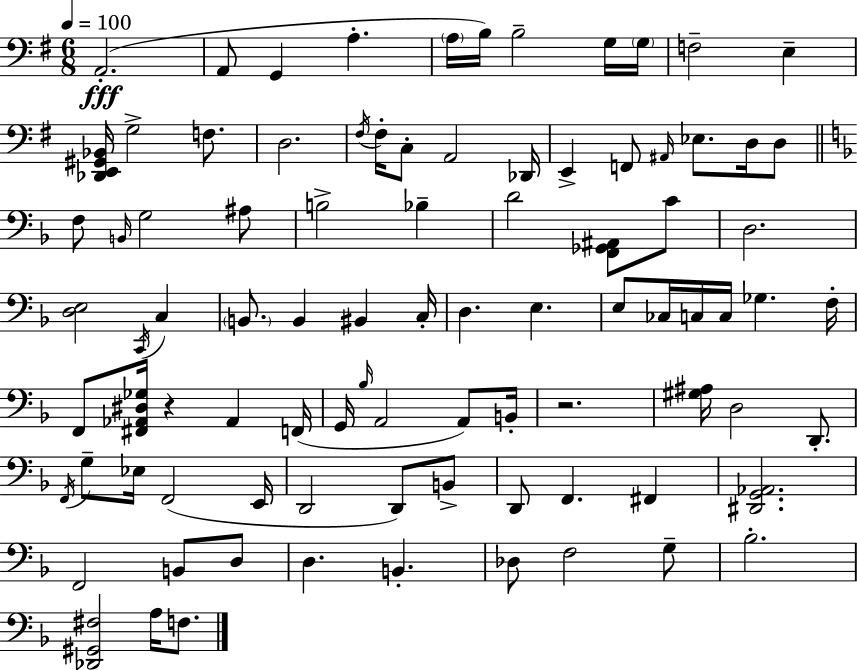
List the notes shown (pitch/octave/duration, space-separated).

A2/h. A2/e G2/q A3/q. A3/s B3/s B3/h G3/s G3/s F3/h E3/q [Db2,E2,G#2,Bb2]/s G3/h F3/e. D3/h. {F#3/s} F#3/s C3/e A2/h Db2/s E2/q F2/e {A#2/s} Eb3/e. D3/s D3/e F3/e {B2/s} G3/h A#3/e B3/h Bb3/q D4/h [F2,Gb2,A#2]/e C4/e D3/h. [D3,E3]/h {C2/s} C3/q B2/e. B2/q B#2/q C3/s D3/q. E3/q. E3/e Cb3/s C3/s C3/s Gb3/q. F3/s F2/e [F#2,Ab2,D#3,Gb3]/s R/q Ab2/q F2/s G2/s {Bb3/s} A2/h A2/e B2/s R/h. [G#3,A#3]/s D3/h D2/e. {F2/s} G3/e Eb3/s F2/h E2/s D2/h D2/e B2/e D2/e F2/q. F#2/q [D#2,G2,Ab2]/h. F2/h B2/e D3/e D3/q. B2/q. Db3/e F3/h G3/e Bb3/h. [Db2,G#2,F#3]/h A3/s F3/e.